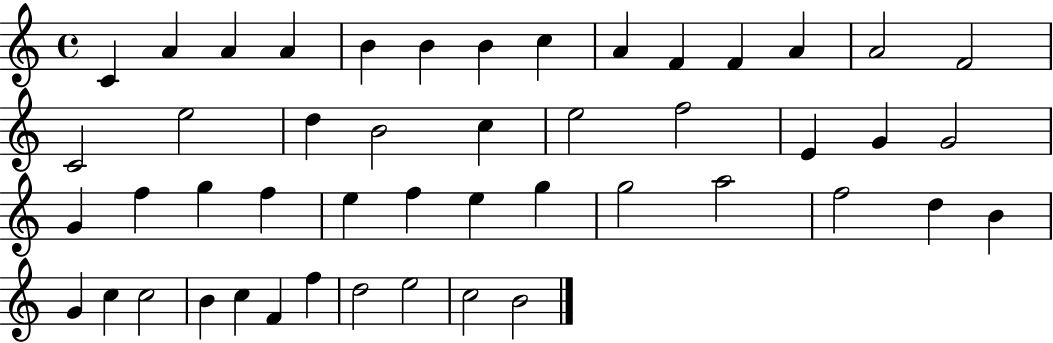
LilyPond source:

{
  \clef treble
  \time 4/4
  \defaultTimeSignature
  \key c \major
  c'4 a'4 a'4 a'4 | b'4 b'4 b'4 c''4 | a'4 f'4 f'4 a'4 | a'2 f'2 | \break c'2 e''2 | d''4 b'2 c''4 | e''2 f''2 | e'4 g'4 g'2 | \break g'4 f''4 g''4 f''4 | e''4 f''4 e''4 g''4 | g''2 a''2 | f''2 d''4 b'4 | \break g'4 c''4 c''2 | b'4 c''4 f'4 f''4 | d''2 e''2 | c''2 b'2 | \break \bar "|."
}